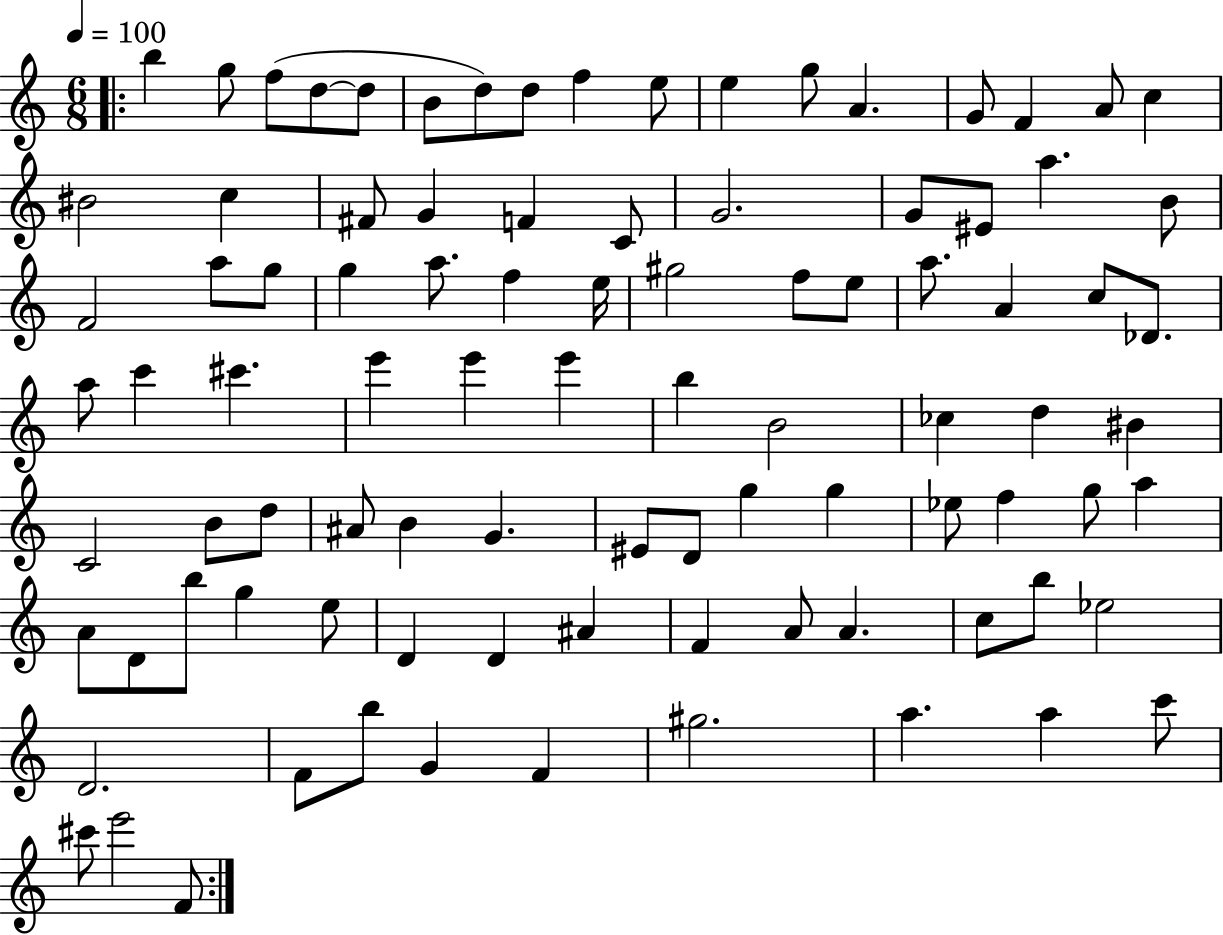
X:1
T:
M:6/8
L:1/8
Q:1/4=100
K:C
|: b2 g (f d- d | B d) d f2 e | e2 g A3 | G F2 A c2 |
^B4 c2 | ^F G2 =F2 C | G6 | G ^E a3 B |
F4 a g | g2 a3/2 f2 e/2 | ^g4 f e | a3/2 A2 c _D3/2 |
a c'2 ^c'3 | e'2 e'2 e'2 | b2 B4 | _c2 d2 ^B2 |
C4 B d | ^A B2 G3 | ^E D g2 g2 | _e f2 g a2 |
A D b g2 e | D2 D2 ^A2 | F2 A A3 | c b _e4 |
D6 | F b G2 F2 | ^g6 | a3 a2 c' |
^c' e'4 F :|